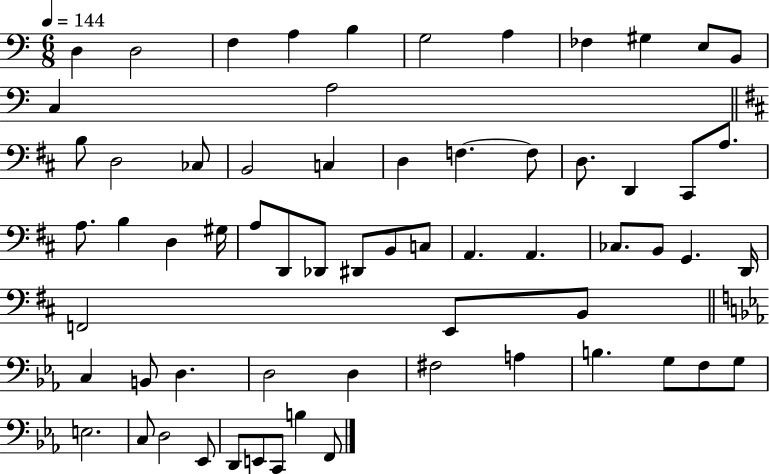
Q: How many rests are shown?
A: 0